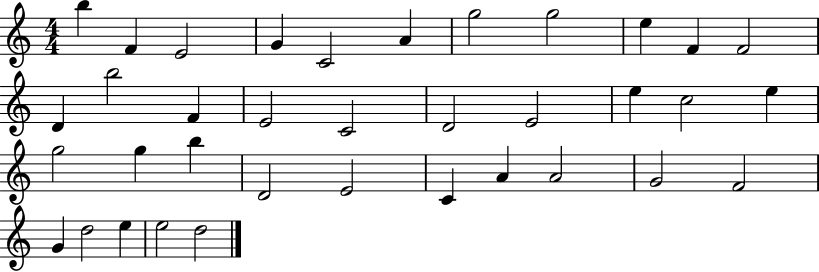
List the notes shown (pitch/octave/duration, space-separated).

B5/q F4/q E4/h G4/q C4/h A4/q G5/h G5/h E5/q F4/q F4/h D4/q B5/h F4/q E4/h C4/h D4/h E4/h E5/q C5/h E5/q G5/h G5/q B5/q D4/h E4/h C4/q A4/q A4/h G4/h F4/h G4/q D5/h E5/q E5/h D5/h